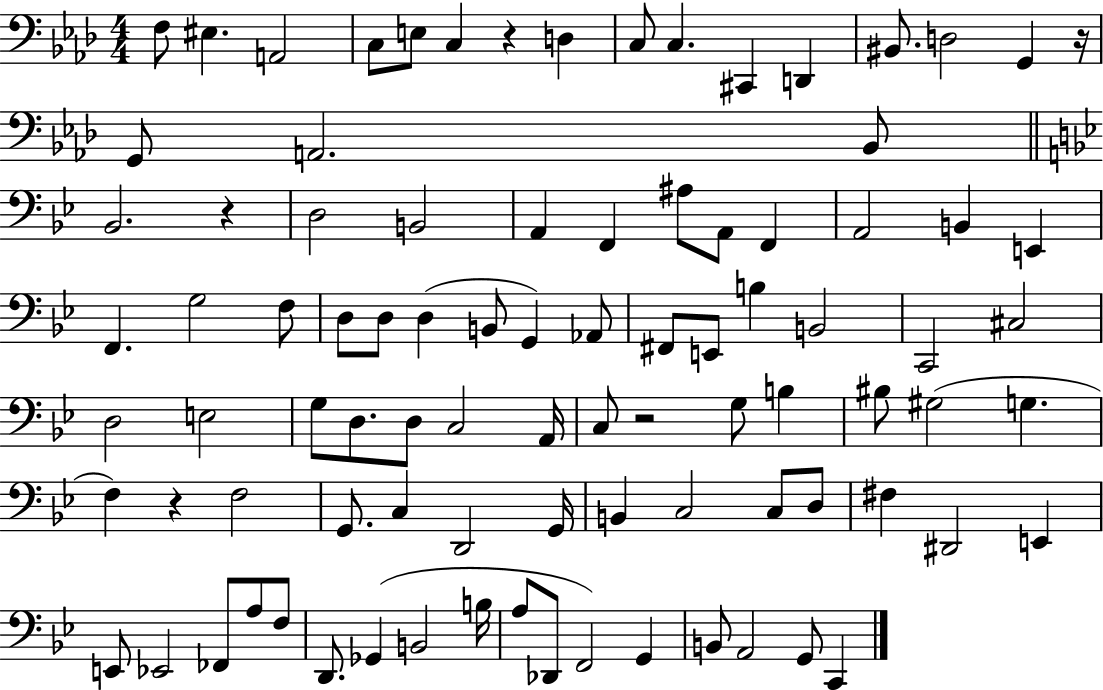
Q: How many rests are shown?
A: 5